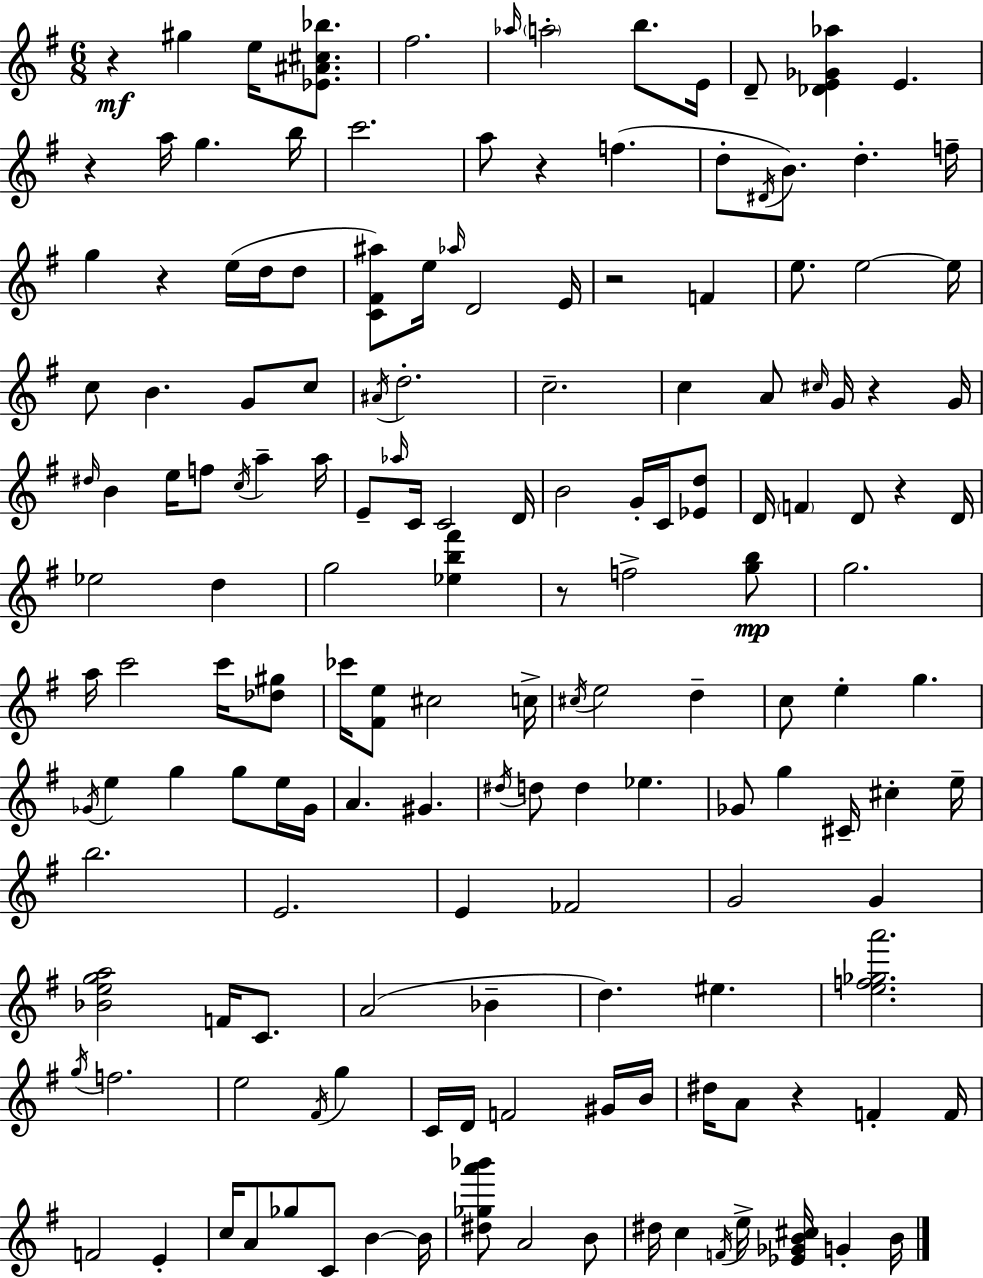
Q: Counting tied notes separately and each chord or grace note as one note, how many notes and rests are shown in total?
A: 160